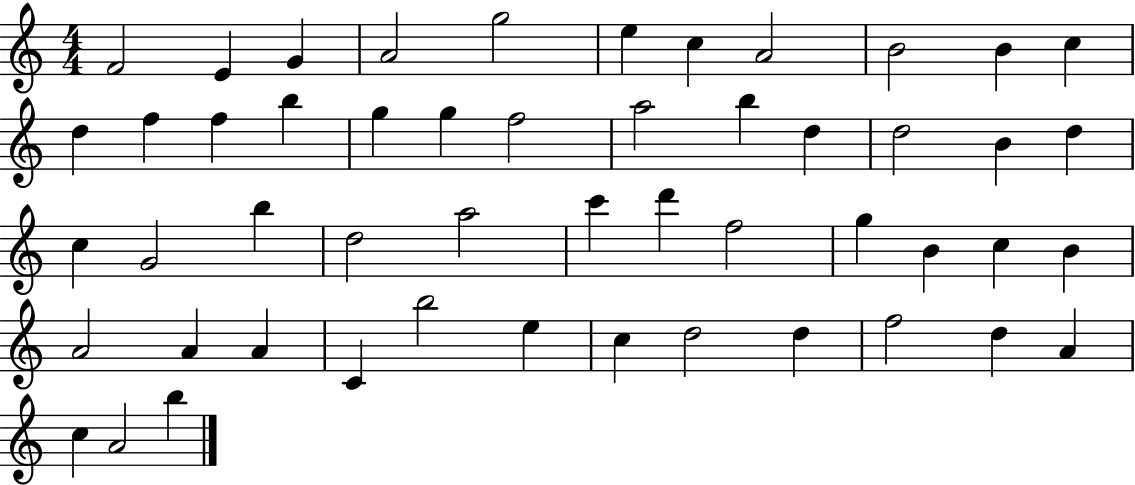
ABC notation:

X:1
T:
M:4/4
L:1/8
K:C
F4 E2 G2 | A4 g4 | e2 c2 A4 | B4 B2 c2 |
d2 f2 f2 b2 | g2 g2 f4 | a4 b2 d2 | d4 B2 d2 |
c2 G4 b2 | d4 a4 | c'2 d'2 f4 | g2 B2 c2 B2 |
A4 A2 A2 | C2 b4 e2 | c2 d4 d2 | f4 d2 A2 |
c2 A4 b2 |]